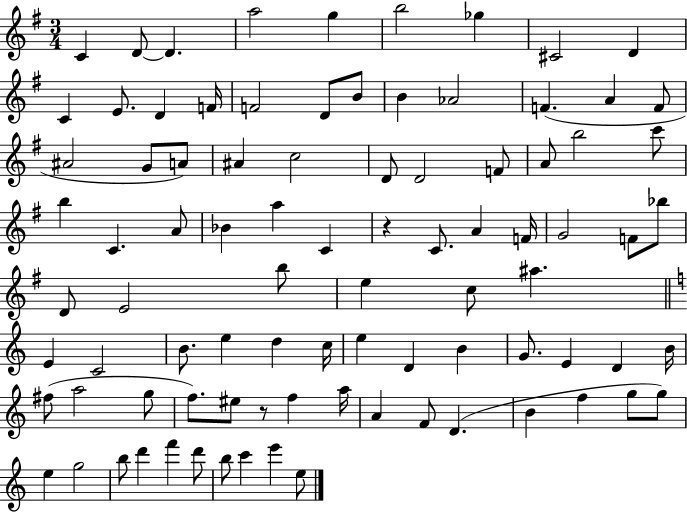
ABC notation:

X:1
T:
M:3/4
L:1/8
K:G
C2 D- D3 | a4 g2 | b4 _g2 | ^C4 D2 |
C2 E3/2 D2 =F/2 | =F4 D B | B2 _A4 | (=F3 A2 =F |
^A4 G =A) | ^A2 c4 | D D4 =F | A b4 c' |
b2 C3 A | _B2 a2 C2 | z2 C3/2 A2 =F/2 | G4 =F _b |
D E4 b | e2 c ^a3 ||
K:Am
E2 C4 | B3/2 e2 d2 c/2 | e2 D2 B2 | G3/2 E2 D2 B/2 |
(^f a4 g | f3/2) ^e z f2 a/2 | A2 F (D3 | B2 f2 g g) |
e2 g4 | b d'2 f'2 d' | b c'2 e'2 e |]